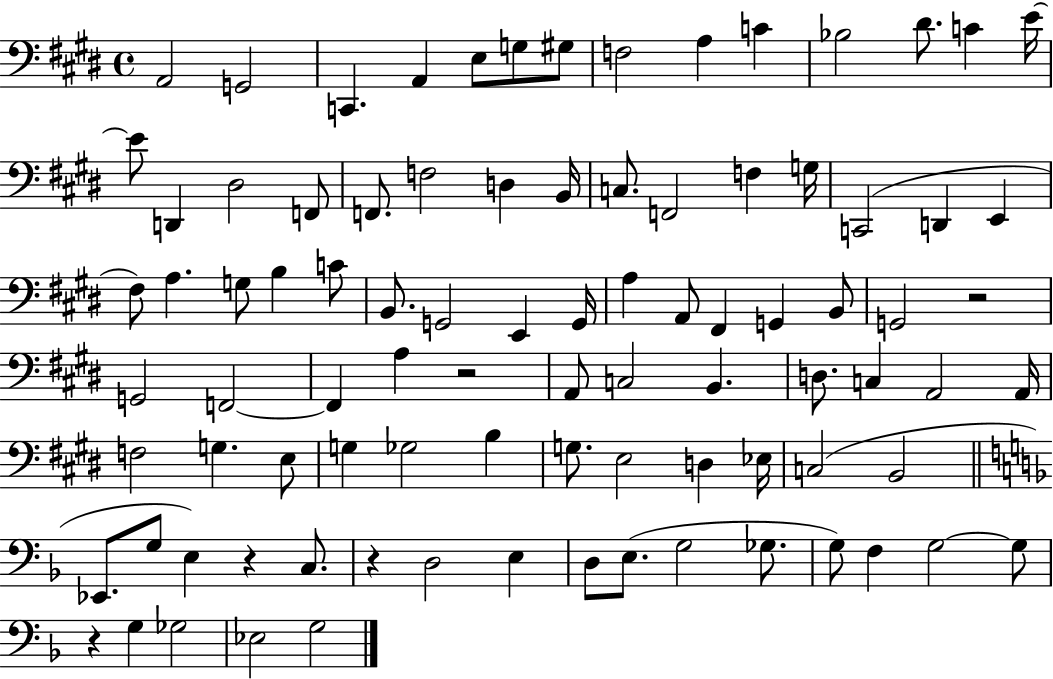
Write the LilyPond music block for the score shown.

{
  \clef bass
  \time 4/4
  \defaultTimeSignature
  \key e \major
  a,2 g,2 | c,4. a,4 e8 g8 gis8 | f2 a4 c'4 | bes2 dis'8. c'4 e'16~ | \break e'8 d,4 dis2 f,8 | f,8. f2 d4 b,16 | c8. f,2 f4 g16 | c,2( d,4 e,4 | \break fis8) a4. g8 b4 c'8 | b,8. g,2 e,4 g,16 | a4 a,8 fis,4 g,4 b,8 | g,2 r2 | \break g,2 f,2~ | f,4 a4 r2 | a,8 c2 b,4. | d8. c4 a,2 a,16 | \break f2 g4. e8 | g4 ges2 b4 | g8. e2 d4 ees16 | c2( b,2 | \break \bar "||" \break \key d \minor ees,8. g8 e4) r4 c8. | r4 d2 e4 | d8 e8.( g2 ges8. | g8) f4 g2~ g8 | \break r4 g4 ges2 | ees2 g2 | \bar "|."
}